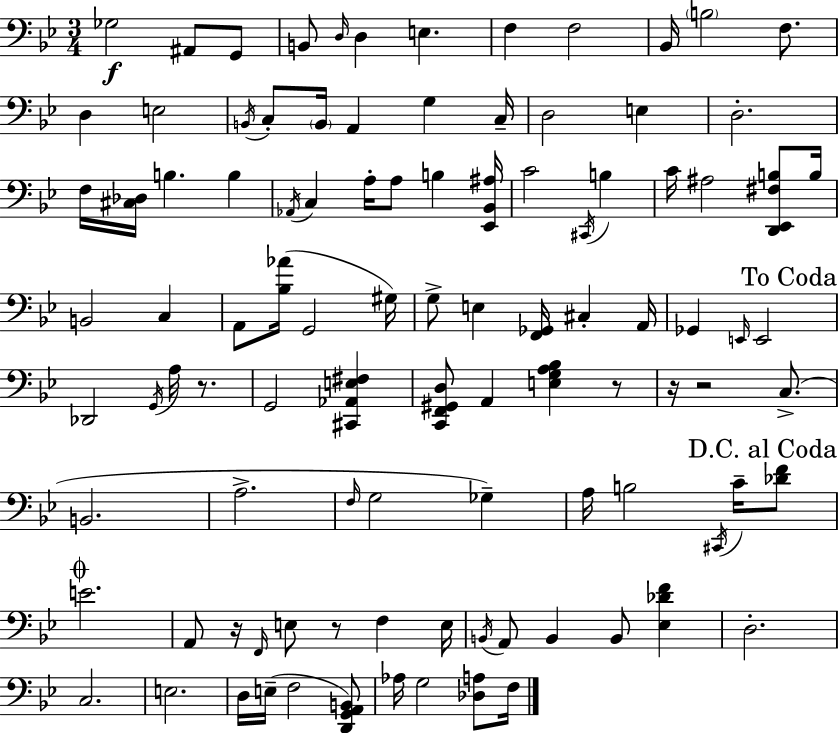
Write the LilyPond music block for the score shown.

{
  \clef bass
  \numericTimeSignature
  \time 3/4
  \key g \minor
  ges2\f ais,8 g,8 | b,8 \grace { d16 } d4 e4. | f4 f2 | bes,16 \parenthesize b2 f8. | \break d4 e2 | \acciaccatura { b,16 } c8-. \parenthesize b,16 a,4 g4 c16-- | d2 e4 | d2.-. | \break f16 <cis des>16 b4. b4 | \acciaccatura { aes,16 } c4 a16-. a8 b4 <ees, bes, ais>16 | c'2 \acciaccatura { cis,16 } b4 | c'16 ais2 <d, ees, fis b>8 b16 | \break b,2 c4 | a,8 <bes aes'>16( g,2 gis16) | g8-> e4 <f, ges,>16 cis4-. a,16 | ges,4 \grace { e,16 } e,2 | \break \once \override Score.RehearsalMark.break-visibility = #begin-of-line-invisible \once \override Score.RehearsalMark.self-alignment-X = #RIGHT \mark "To Coda" des,2 \acciaccatura { g,16 } a16 r8. | g,2 <cis, aes, e fis>4 | <c, f, gis, d>8 a,4 <e g a bes>4 r8 | r16 r2 c8.->( | \break b,2. | a2.-> | \grace { f16 } g2 ges4--) | a16 b2 \acciaccatura { cis,16 } c'16-- <des' f'>8 | \break \once \override Score.RehearsalMark.break-visibility = #begin-of-line-invisible \once \override Score.RehearsalMark.self-alignment-X = #RIGHT \mark "D.C. al Coda" <>^\markup { \musicglyph "scripts.coda" } e'2. | a,8 r16 \grace { f,16 } e8 r8 f4 e16 | \acciaccatura { b,16 } a,8 b,4 b,8 <ees des' f'>4 | d2.-. | \break c2. | e2. | d16 e16--( f2 <d, g, a, b,>8) | aes16 g2 <des a>8 f16 | \break \bar "|."
}